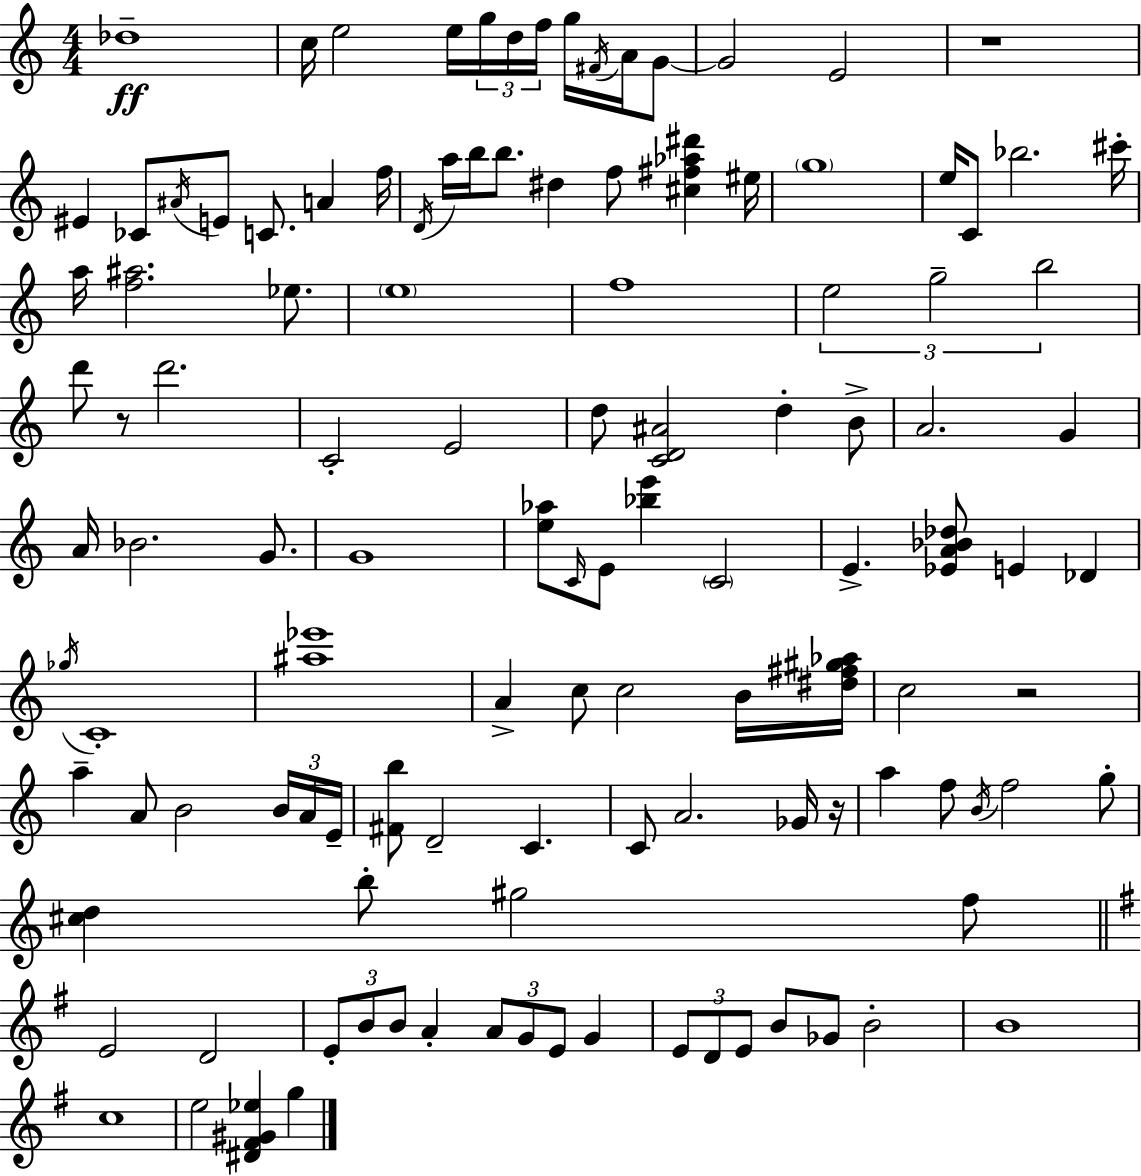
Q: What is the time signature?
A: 4/4